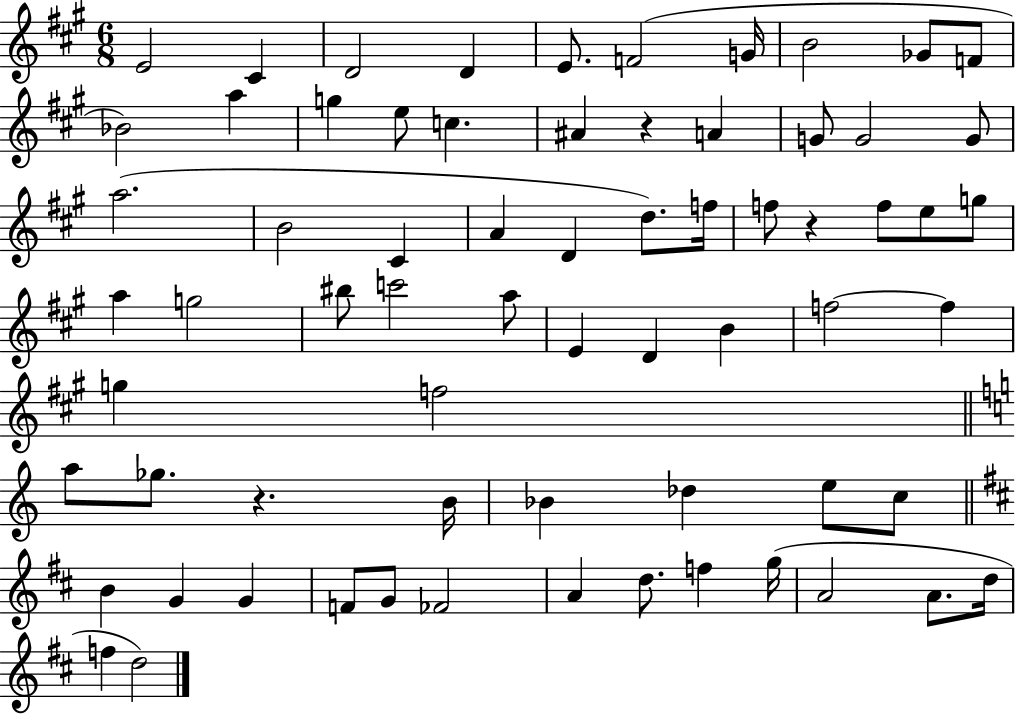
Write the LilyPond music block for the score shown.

{
  \clef treble
  \numericTimeSignature
  \time 6/8
  \key a \major
  e'2 cis'4 | d'2 d'4 | e'8. f'2( g'16 | b'2 ges'8 f'8 | \break bes'2) a''4 | g''4 e''8 c''4. | ais'4 r4 a'4 | g'8 g'2 g'8 | \break a''2.( | b'2 cis'4 | a'4 d'4 d''8.) f''16 | f''8 r4 f''8 e''8 g''8 | \break a''4 g''2 | bis''8 c'''2 a''8 | e'4 d'4 b'4 | f''2~ f''4 | \break g''4 f''2 | \bar "||" \break \key a \minor a''8 ges''8. r4. b'16 | bes'4 des''4 e''8 c''8 | \bar "||" \break \key b \minor b'4 g'4 g'4 | f'8 g'8 fes'2 | a'4 d''8. f''4 g''16( | a'2 a'8. d''16 | \break f''4 d''2) | \bar "|."
}